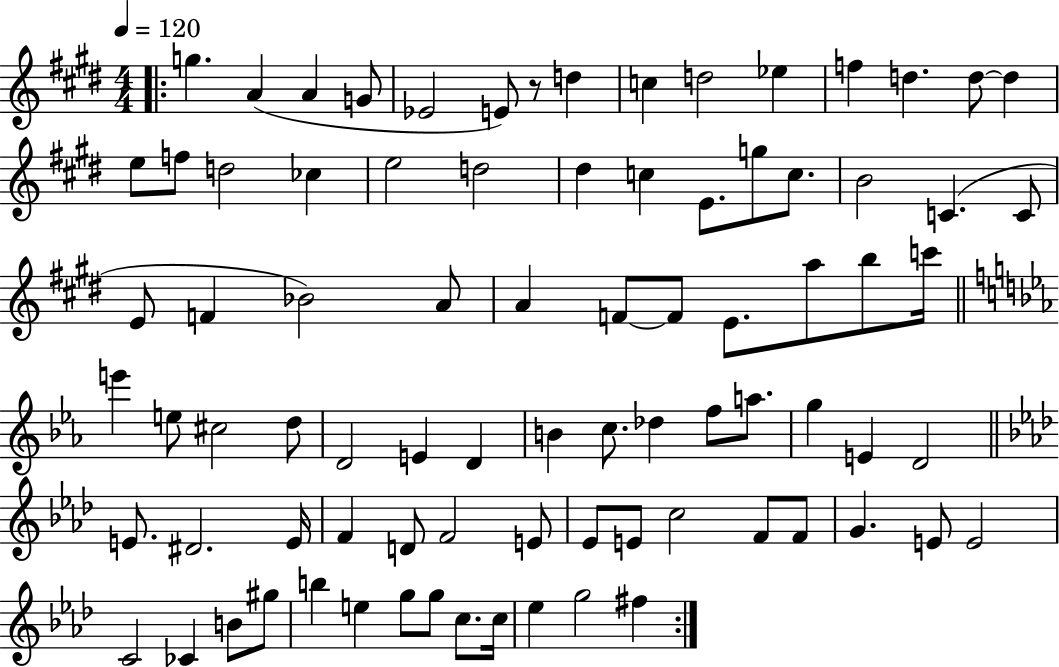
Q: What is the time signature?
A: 4/4